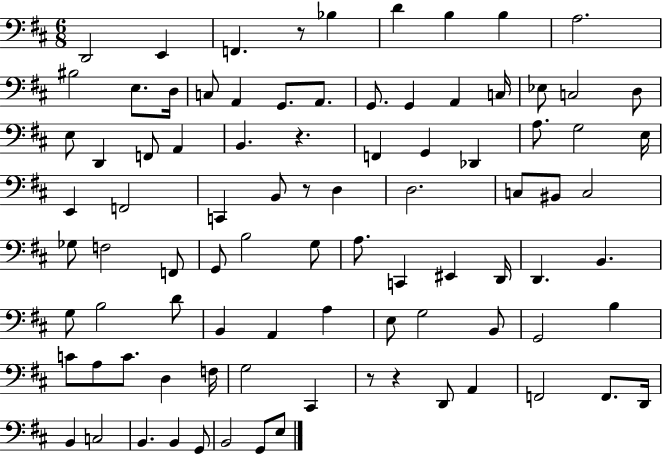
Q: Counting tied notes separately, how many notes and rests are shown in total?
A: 90